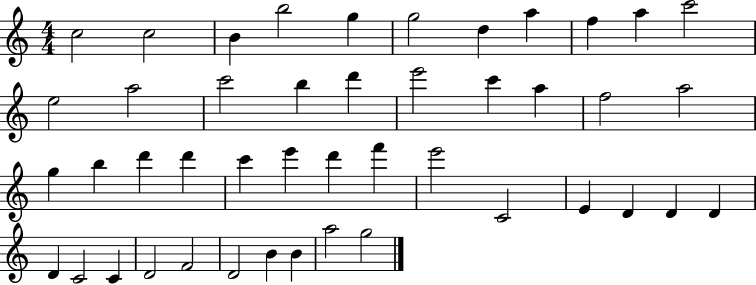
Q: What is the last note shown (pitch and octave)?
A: G5